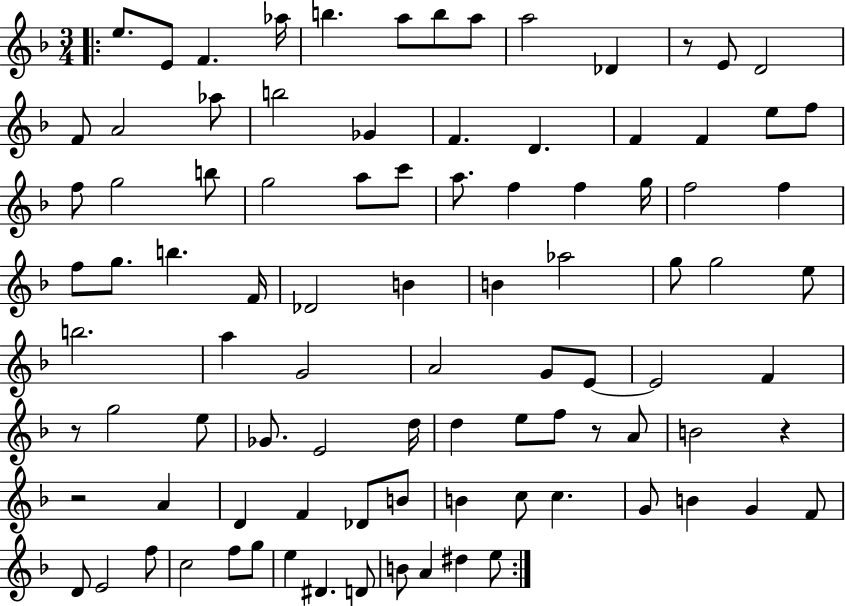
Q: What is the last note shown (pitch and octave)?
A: E5